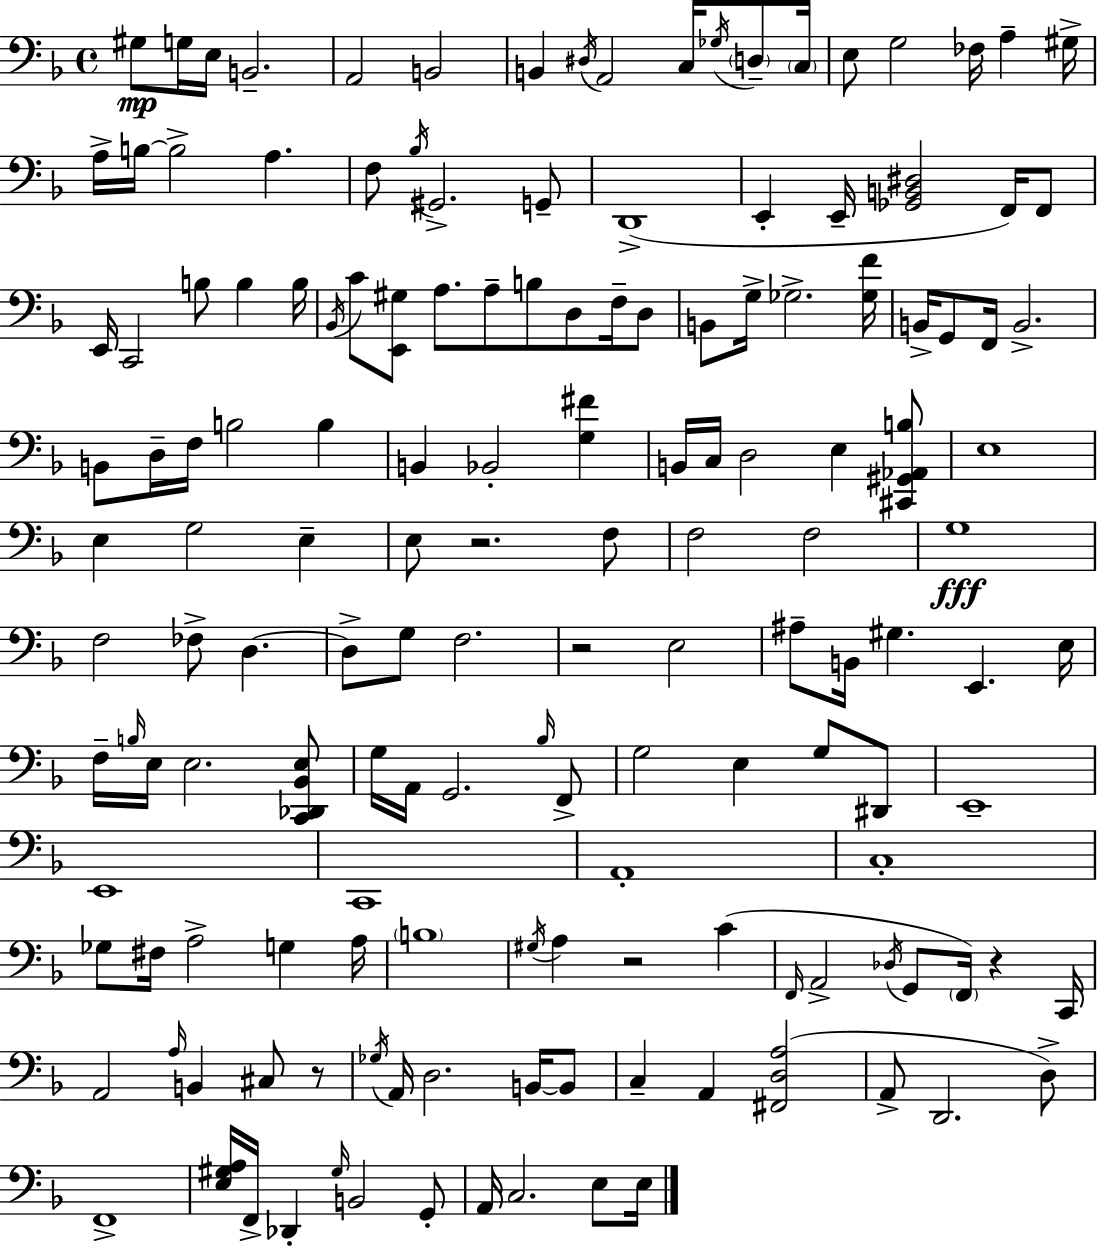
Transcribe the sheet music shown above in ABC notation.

X:1
T:
M:C
L:1/8
K:F clef=bass
!mp!^G, =G,/2 E,/2 !tenuto!=B,,6 | A,,4 =B,,4 | =B,,2 {/^D,/2} A,,4 C,/2 {/_G,/2} !tenuto!=D, C,/2 | E, G,4 _F,/2 !tenuto!A,2 !accent!^G,/2 |
!accent!A,/2 =B,/2- !accent!=B,4 A,3 | F, {/B,/2} !accent!^G,,6 !tenuto!=G,, | (!accent!D,,8 | .E,,2 !tenuto!E,,/2 [_G,,=B,,^D,]4 F,,/2) F,, |
E,,/2 C,,4 =B, =B,2 =B,/2 | {/B,,/2} C [E,,^G,] A,3/2 !tenuto!A, =B, D, !tenuto!F,/2 D, | =B,, !accent!G,/2 !accent!_G,6 [_G,F]/2 | !accent!=B,,/2 G,, F,,/2 !accent!=B,,6 |
=B,, !tenuto!D,/2 F,/2 =B,4 =B,2 | =B,,2 ._B,,4 [G,^F]2 | =B,,/2 C,/2 D,4 E,2 [^C,,^G,,_A,,=B,] | E,8 |
E,2 G,4 !tenuto!E,2 | E, z6 F, | F,4 F,4 | !fff!G,8 |
F,4 !accent!_F, D,3- | !accent!D, G, F,6 | z4 E,4 | !tenuto!^A, =B,,/2 ^G,3 E,,3 E,/2 |
!tenuto!F,/2 {=B,/2} E,/2 E,6 [C,,_D,,_B,,E,] | G,/2 A,,/2 G,,6 {B,/2} !accent!F,, | G,4 E,2 G, ^D,, | !tenuto!E,,8 |
E,,8 | C,,8 | .A,,8 | .C,8 |
_G, ^F,/2 !accent!A,4 =G,2 A,/2 | =B,8 | {/^G,/2} A,2 z4 (C2 | {F,,/2} !accent!A,,4 {/_D,/2} G,, F,,/2) z2 C,,/2 |
A,,4 {A,/2} =B,,2 ^C, z | {/_G,/2} A,,/2 D,6 =B,,/2- =B,, | !tenuto!C,2 A,,2 ([^F,,D,A,]4 | !accent!A,, D,,6 !accent!D,) |
!accent!F,,8 | [E,^G,A,]/2 !accent!F,,/2 ._D,,2 {^G,/2} =B,,4 .=G,, | A,,/2 C,6 E, E,/2 |]